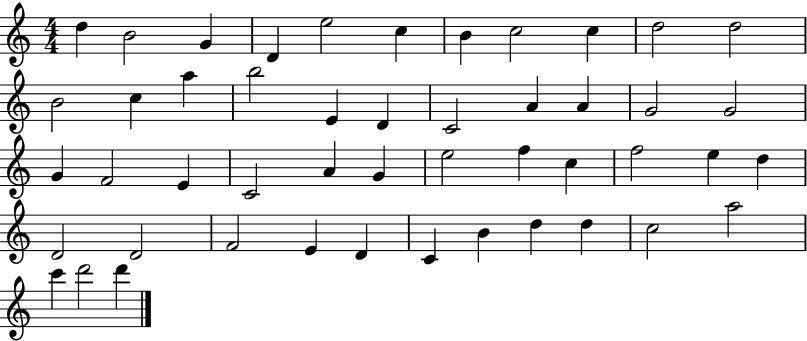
D5/q B4/h G4/q D4/q E5/h C5/q B4/q C5/h C5/q D5/h D5/h B4/h C5/q A5/q B5/h E4/q D4/q C4/h A4/q A4/q G4/h G4/h G4/q F4/h E4/q C4/h A4/q G4/q E5/h F5/q C5/q F5/h E5/q D5/q D4/h D4/h F4/h E4/q D4/q C4/q B4/q D5/q D5/q C5/h A5/h C6/q D6/h D6/q